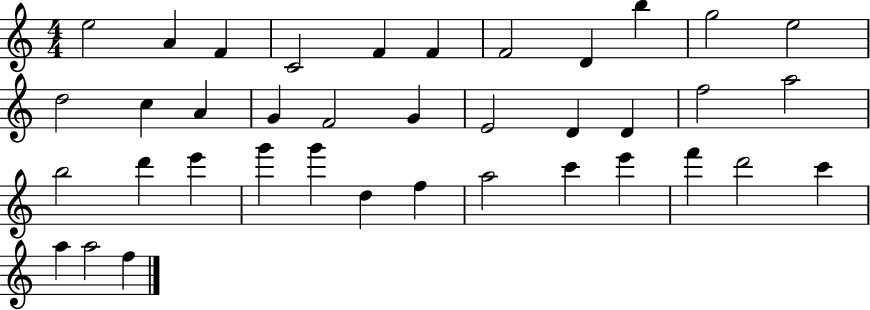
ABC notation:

X:1
T:
M:4/4
L:1/8
K:C
e4 A2 F2 | C4 F2 F2 | F4 D2 b2 | g4 e4 |
d4 c2 A2 | G2 F4 G2 | E4 D2 D2 | f4 a4 |
b4 d'2 e'2 | g'2 g'2 d2 f2 | a4 c'2 e'2 | f'2 d'4 c'2 |
a2 a4 f2 |]